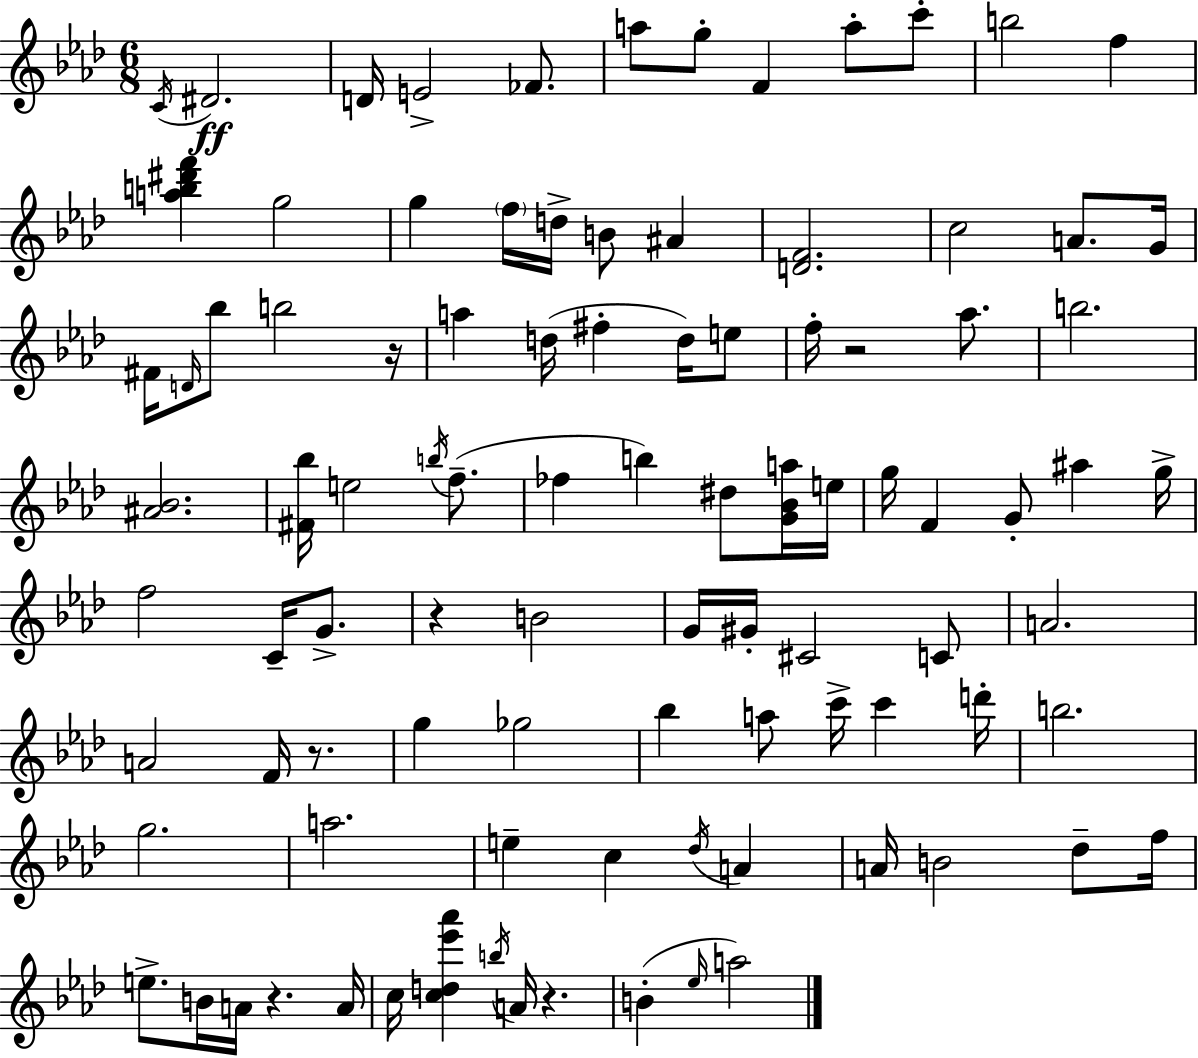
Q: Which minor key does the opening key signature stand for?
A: F minor